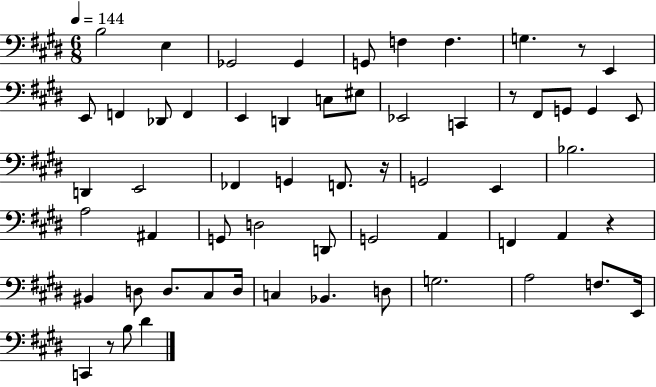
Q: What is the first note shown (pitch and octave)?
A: B3